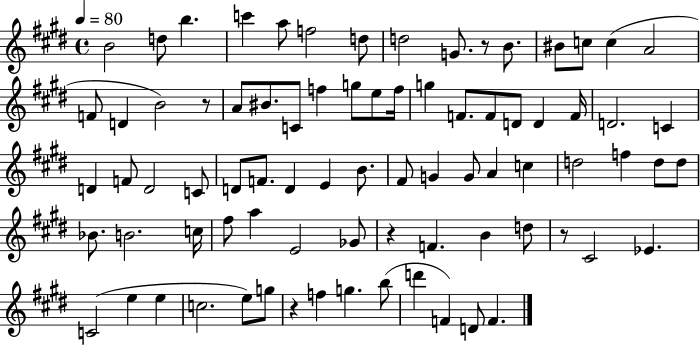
B4/h D5/e B5/q. C6/q A5/e F5/h D5/e D5/h G4/e. R/e B4/e. B#4/e C5/e C5/q A4/h F4/e D4/q B4/h R/e A4/e B#4/e. C4/e F5/q G5/e E5/e F5/s G5/q F4/e. F4/e D4/e D4/q F4/s D4/h. C4/q D4/q F4/e D4/h C4/e D4/e F4/e. D4/q E4/q B4/e. F#4/e G4/q G4/e A4/q C5/q D5/h F5/q D5/e D5/e Bb4/e. B4/h. C5/s F#5/e A5/q E4/h Gb4/e R/q F4/q. B4/q D5/e R/e C#4/h Eb4/q. C4/h E5/q E5/q C5/h. E5/e G5/e R/q F5/q G5/q. B5/e D6/q F4/q D4/e F4/q.